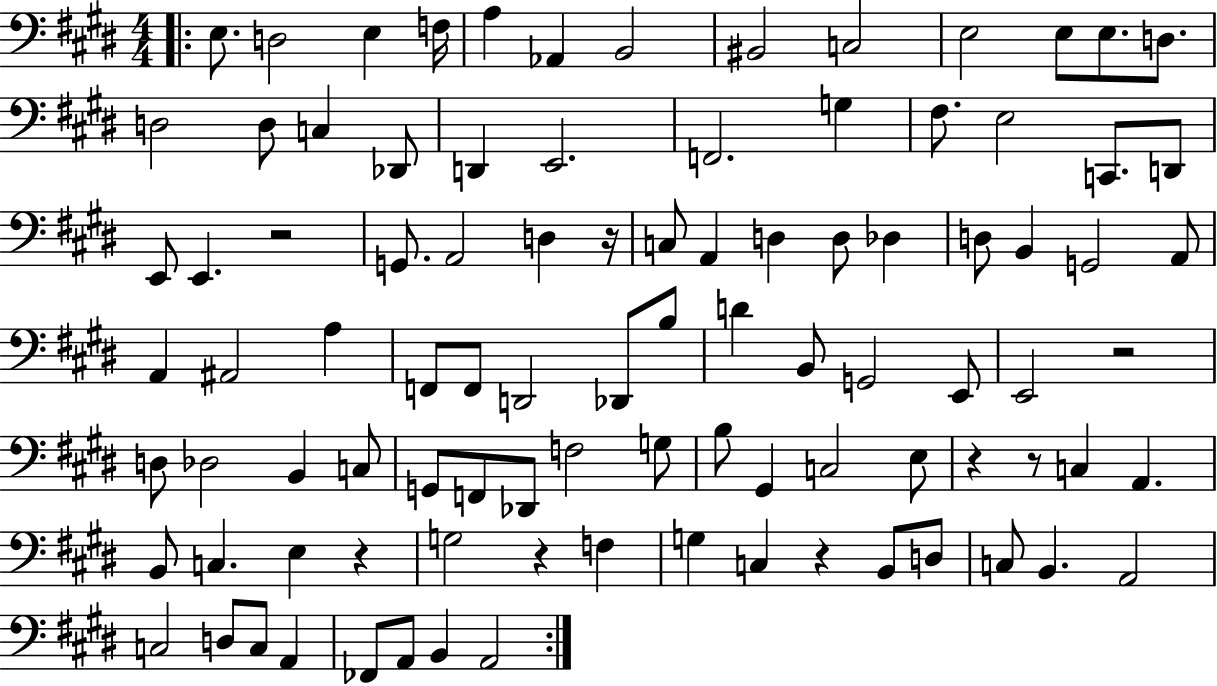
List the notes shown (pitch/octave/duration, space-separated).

E3/e. D3/h E3/q F3/s A3/q Ab2/q B2/h B#2/h C3/h E3/h E3/e E3/e. D3/e. D3/h D3/e C3/q Db2/e D2/q E2/h. F2/h. G3/q F#3/e. E3/h C2/e. D2/e E2/e E2/q. R/h G2/e. A2/h D3/q R/s C3/e A2/q D3/q D3/e Db3/q D3/e B2/q G2/h A2/e A2/q A#2/h A3/q F2/e F2/e D2/h Db2/e B3/e D4/q B2/e G2/h E2/e E2/h R/h D3/e Db3/h B2/q C3/e G2/e F2/e Db2/e F3/h G3/e B3/e G#2/q C3/h E3/e R/q R/e C3/q A2/q. B2/e C3/q. E3/q R/q G3/h R/q F3/q G3/q C3/q R/q B2/e D3/e C3/e B2/q. A2/h C3/h D3/e C3/e A2/q Fb2/e A2/e B2/q A2/h